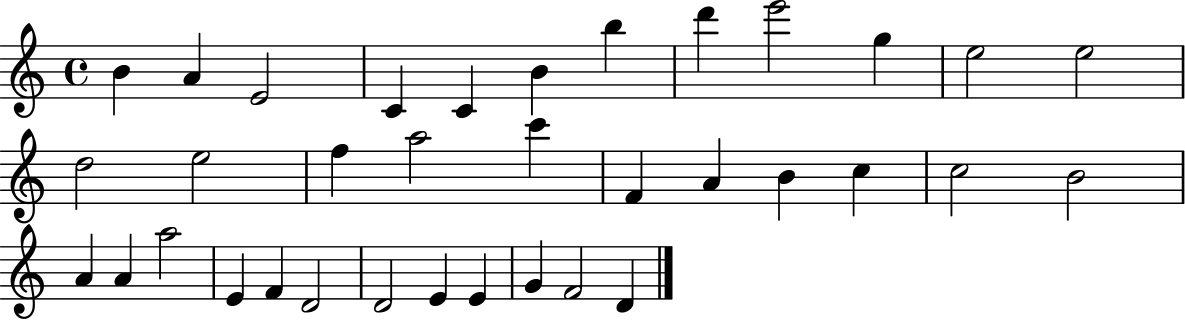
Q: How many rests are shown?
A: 0